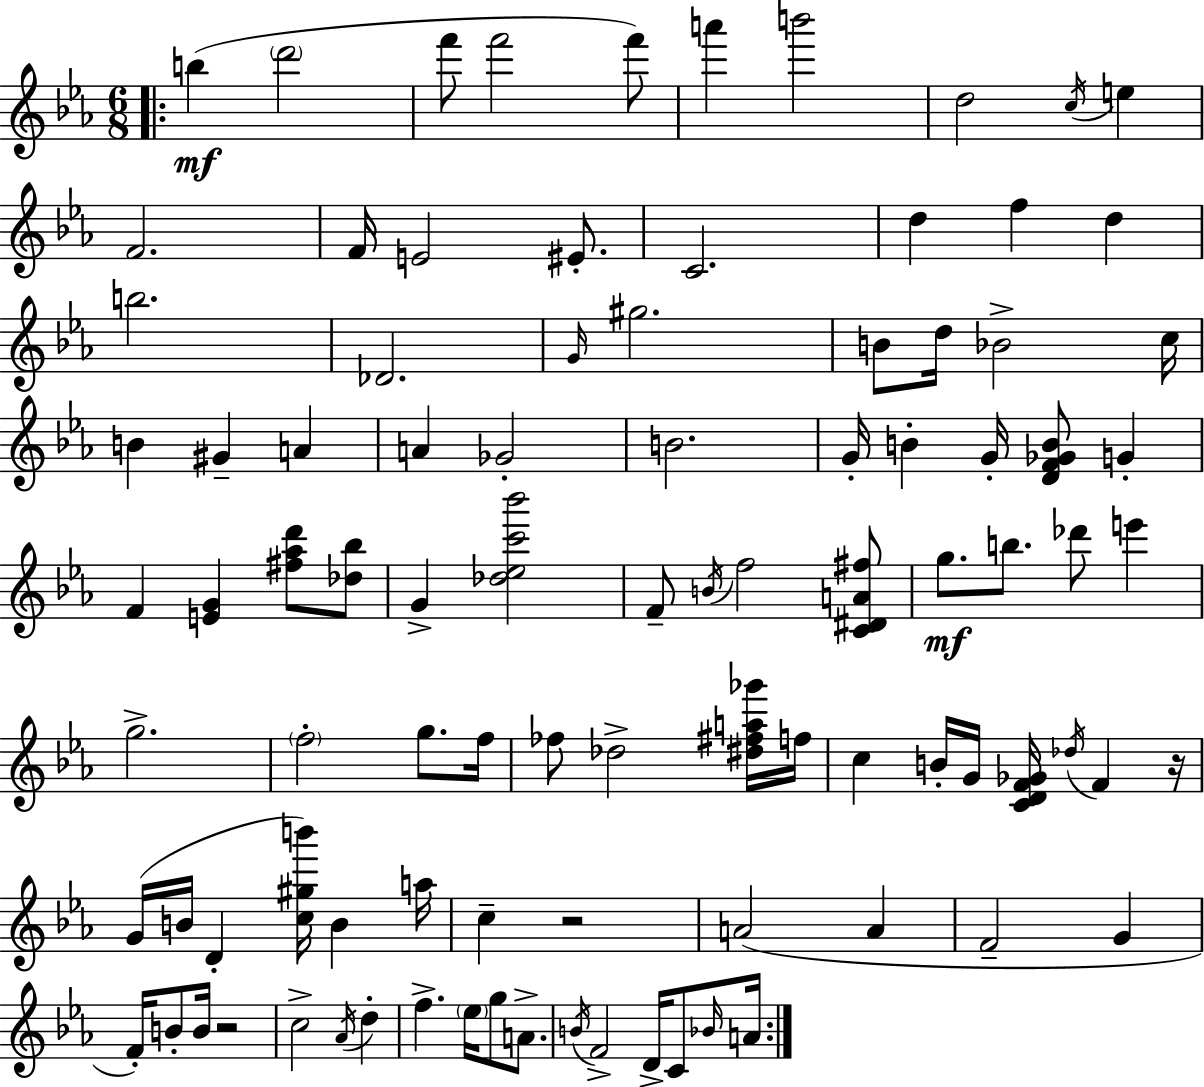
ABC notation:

X:1
T:
M:6/8
L:1/8
K:Cm
|: (!mf!=b2 d'4 | f' f'4 f') | =a'2 =b'4 | d4 {/c/2} =e2 |
F6 | F/2 =E4 .^E3/2 | C6 | d2 f2 d2 |
=b6 | _D6 | {G/2} ^g6 | =B d/2 !accent!_B4 c/2 |
=B2 !tenuto!^G2 =A2 | =A2 ._G4 | =B6 | .G/2 .=B2 .G/2 [DF_G=B] .=G2 |
F2 [=EG]2 [^fad'] [_db] | !accent!G2 [_dec'b']4 | !tenuto!F {/=B/2} f4 [C^D=A^f] | !mf!g3/2 =b3/2 _d' =e'2 |
!accent!g6 | .f4 g3/2 f/2 | _f !accent!_d4 [^d^f=a_g']/2 =f/2 | c2 .=B/2 G/2 [CDF_G]/2 {/_d/2} F2 z/2 |
(G/2 =B/2 .D2 [c^g=b']/2) =B2 =a/2 | !tenuto!c2 z4 | (=A4 =A2 | !tenuto!F4 G2 |
.F/2) .=B =B/2 z4 | !accent!c4 {/A/2} .d2 | !accent!f3 e/2 g !accent!=A3/2 | {/=B/2} !accent!F4 !accent!D/2 C {_B/2} =A/2 :|